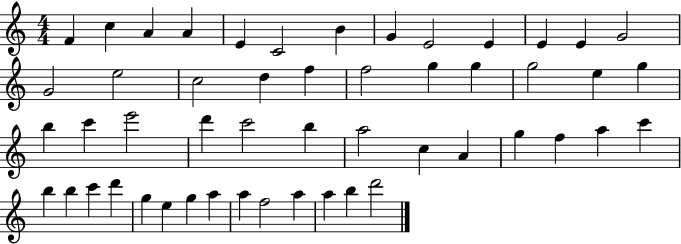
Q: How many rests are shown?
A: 0